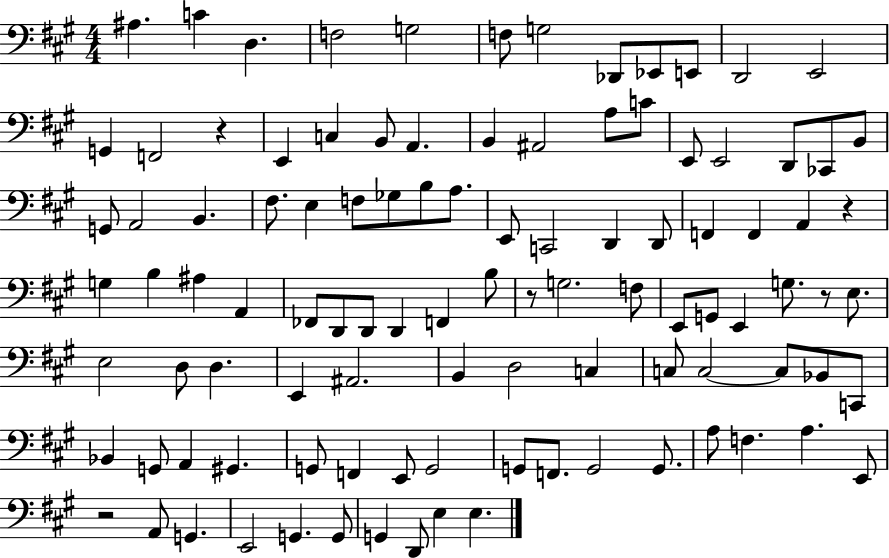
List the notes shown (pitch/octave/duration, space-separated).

A#3/q. C4/q D3/q. F3/h G3/h F3/e G3/h Db2/e Eb2/e E2/e D2/h E2/h G2/q F2/h R/q E2/q C3/q B2/e A2/q. B2/q A#2/h A3/e C4/e E2/e E2/h D2/e Cb2/e B2/e G2/e A2/h B2/q. F#3/e. E3/q F3/e Gb3/e B3/e A3/e. E2/e C2/h D2/q D2/e F2/q F2/q A2/q R/q G3/q B3/q A#3/q A2/q Fb2/e D2/e D2/e D2/q F2/q B3/e R/e G3/h. F3/e E2/e G2/e E2/q G3/e. R/e E3/e. E3/h D3/e D3/q. E2/q A#2/h. B2/q D3/h C3/q C3/e C3/h C3/e Bb2/e C2/e Bb2/q G2/e A2/q G#2/q. G2/e F2/q E2/e G2/h G2/e F2/e. G2/h G2/e. A3/e F3/q. A3/q. E2/e R/h A2/e G2/q. E2/h G2/q. G2/e G2/q D2/e E3/q E3/q.